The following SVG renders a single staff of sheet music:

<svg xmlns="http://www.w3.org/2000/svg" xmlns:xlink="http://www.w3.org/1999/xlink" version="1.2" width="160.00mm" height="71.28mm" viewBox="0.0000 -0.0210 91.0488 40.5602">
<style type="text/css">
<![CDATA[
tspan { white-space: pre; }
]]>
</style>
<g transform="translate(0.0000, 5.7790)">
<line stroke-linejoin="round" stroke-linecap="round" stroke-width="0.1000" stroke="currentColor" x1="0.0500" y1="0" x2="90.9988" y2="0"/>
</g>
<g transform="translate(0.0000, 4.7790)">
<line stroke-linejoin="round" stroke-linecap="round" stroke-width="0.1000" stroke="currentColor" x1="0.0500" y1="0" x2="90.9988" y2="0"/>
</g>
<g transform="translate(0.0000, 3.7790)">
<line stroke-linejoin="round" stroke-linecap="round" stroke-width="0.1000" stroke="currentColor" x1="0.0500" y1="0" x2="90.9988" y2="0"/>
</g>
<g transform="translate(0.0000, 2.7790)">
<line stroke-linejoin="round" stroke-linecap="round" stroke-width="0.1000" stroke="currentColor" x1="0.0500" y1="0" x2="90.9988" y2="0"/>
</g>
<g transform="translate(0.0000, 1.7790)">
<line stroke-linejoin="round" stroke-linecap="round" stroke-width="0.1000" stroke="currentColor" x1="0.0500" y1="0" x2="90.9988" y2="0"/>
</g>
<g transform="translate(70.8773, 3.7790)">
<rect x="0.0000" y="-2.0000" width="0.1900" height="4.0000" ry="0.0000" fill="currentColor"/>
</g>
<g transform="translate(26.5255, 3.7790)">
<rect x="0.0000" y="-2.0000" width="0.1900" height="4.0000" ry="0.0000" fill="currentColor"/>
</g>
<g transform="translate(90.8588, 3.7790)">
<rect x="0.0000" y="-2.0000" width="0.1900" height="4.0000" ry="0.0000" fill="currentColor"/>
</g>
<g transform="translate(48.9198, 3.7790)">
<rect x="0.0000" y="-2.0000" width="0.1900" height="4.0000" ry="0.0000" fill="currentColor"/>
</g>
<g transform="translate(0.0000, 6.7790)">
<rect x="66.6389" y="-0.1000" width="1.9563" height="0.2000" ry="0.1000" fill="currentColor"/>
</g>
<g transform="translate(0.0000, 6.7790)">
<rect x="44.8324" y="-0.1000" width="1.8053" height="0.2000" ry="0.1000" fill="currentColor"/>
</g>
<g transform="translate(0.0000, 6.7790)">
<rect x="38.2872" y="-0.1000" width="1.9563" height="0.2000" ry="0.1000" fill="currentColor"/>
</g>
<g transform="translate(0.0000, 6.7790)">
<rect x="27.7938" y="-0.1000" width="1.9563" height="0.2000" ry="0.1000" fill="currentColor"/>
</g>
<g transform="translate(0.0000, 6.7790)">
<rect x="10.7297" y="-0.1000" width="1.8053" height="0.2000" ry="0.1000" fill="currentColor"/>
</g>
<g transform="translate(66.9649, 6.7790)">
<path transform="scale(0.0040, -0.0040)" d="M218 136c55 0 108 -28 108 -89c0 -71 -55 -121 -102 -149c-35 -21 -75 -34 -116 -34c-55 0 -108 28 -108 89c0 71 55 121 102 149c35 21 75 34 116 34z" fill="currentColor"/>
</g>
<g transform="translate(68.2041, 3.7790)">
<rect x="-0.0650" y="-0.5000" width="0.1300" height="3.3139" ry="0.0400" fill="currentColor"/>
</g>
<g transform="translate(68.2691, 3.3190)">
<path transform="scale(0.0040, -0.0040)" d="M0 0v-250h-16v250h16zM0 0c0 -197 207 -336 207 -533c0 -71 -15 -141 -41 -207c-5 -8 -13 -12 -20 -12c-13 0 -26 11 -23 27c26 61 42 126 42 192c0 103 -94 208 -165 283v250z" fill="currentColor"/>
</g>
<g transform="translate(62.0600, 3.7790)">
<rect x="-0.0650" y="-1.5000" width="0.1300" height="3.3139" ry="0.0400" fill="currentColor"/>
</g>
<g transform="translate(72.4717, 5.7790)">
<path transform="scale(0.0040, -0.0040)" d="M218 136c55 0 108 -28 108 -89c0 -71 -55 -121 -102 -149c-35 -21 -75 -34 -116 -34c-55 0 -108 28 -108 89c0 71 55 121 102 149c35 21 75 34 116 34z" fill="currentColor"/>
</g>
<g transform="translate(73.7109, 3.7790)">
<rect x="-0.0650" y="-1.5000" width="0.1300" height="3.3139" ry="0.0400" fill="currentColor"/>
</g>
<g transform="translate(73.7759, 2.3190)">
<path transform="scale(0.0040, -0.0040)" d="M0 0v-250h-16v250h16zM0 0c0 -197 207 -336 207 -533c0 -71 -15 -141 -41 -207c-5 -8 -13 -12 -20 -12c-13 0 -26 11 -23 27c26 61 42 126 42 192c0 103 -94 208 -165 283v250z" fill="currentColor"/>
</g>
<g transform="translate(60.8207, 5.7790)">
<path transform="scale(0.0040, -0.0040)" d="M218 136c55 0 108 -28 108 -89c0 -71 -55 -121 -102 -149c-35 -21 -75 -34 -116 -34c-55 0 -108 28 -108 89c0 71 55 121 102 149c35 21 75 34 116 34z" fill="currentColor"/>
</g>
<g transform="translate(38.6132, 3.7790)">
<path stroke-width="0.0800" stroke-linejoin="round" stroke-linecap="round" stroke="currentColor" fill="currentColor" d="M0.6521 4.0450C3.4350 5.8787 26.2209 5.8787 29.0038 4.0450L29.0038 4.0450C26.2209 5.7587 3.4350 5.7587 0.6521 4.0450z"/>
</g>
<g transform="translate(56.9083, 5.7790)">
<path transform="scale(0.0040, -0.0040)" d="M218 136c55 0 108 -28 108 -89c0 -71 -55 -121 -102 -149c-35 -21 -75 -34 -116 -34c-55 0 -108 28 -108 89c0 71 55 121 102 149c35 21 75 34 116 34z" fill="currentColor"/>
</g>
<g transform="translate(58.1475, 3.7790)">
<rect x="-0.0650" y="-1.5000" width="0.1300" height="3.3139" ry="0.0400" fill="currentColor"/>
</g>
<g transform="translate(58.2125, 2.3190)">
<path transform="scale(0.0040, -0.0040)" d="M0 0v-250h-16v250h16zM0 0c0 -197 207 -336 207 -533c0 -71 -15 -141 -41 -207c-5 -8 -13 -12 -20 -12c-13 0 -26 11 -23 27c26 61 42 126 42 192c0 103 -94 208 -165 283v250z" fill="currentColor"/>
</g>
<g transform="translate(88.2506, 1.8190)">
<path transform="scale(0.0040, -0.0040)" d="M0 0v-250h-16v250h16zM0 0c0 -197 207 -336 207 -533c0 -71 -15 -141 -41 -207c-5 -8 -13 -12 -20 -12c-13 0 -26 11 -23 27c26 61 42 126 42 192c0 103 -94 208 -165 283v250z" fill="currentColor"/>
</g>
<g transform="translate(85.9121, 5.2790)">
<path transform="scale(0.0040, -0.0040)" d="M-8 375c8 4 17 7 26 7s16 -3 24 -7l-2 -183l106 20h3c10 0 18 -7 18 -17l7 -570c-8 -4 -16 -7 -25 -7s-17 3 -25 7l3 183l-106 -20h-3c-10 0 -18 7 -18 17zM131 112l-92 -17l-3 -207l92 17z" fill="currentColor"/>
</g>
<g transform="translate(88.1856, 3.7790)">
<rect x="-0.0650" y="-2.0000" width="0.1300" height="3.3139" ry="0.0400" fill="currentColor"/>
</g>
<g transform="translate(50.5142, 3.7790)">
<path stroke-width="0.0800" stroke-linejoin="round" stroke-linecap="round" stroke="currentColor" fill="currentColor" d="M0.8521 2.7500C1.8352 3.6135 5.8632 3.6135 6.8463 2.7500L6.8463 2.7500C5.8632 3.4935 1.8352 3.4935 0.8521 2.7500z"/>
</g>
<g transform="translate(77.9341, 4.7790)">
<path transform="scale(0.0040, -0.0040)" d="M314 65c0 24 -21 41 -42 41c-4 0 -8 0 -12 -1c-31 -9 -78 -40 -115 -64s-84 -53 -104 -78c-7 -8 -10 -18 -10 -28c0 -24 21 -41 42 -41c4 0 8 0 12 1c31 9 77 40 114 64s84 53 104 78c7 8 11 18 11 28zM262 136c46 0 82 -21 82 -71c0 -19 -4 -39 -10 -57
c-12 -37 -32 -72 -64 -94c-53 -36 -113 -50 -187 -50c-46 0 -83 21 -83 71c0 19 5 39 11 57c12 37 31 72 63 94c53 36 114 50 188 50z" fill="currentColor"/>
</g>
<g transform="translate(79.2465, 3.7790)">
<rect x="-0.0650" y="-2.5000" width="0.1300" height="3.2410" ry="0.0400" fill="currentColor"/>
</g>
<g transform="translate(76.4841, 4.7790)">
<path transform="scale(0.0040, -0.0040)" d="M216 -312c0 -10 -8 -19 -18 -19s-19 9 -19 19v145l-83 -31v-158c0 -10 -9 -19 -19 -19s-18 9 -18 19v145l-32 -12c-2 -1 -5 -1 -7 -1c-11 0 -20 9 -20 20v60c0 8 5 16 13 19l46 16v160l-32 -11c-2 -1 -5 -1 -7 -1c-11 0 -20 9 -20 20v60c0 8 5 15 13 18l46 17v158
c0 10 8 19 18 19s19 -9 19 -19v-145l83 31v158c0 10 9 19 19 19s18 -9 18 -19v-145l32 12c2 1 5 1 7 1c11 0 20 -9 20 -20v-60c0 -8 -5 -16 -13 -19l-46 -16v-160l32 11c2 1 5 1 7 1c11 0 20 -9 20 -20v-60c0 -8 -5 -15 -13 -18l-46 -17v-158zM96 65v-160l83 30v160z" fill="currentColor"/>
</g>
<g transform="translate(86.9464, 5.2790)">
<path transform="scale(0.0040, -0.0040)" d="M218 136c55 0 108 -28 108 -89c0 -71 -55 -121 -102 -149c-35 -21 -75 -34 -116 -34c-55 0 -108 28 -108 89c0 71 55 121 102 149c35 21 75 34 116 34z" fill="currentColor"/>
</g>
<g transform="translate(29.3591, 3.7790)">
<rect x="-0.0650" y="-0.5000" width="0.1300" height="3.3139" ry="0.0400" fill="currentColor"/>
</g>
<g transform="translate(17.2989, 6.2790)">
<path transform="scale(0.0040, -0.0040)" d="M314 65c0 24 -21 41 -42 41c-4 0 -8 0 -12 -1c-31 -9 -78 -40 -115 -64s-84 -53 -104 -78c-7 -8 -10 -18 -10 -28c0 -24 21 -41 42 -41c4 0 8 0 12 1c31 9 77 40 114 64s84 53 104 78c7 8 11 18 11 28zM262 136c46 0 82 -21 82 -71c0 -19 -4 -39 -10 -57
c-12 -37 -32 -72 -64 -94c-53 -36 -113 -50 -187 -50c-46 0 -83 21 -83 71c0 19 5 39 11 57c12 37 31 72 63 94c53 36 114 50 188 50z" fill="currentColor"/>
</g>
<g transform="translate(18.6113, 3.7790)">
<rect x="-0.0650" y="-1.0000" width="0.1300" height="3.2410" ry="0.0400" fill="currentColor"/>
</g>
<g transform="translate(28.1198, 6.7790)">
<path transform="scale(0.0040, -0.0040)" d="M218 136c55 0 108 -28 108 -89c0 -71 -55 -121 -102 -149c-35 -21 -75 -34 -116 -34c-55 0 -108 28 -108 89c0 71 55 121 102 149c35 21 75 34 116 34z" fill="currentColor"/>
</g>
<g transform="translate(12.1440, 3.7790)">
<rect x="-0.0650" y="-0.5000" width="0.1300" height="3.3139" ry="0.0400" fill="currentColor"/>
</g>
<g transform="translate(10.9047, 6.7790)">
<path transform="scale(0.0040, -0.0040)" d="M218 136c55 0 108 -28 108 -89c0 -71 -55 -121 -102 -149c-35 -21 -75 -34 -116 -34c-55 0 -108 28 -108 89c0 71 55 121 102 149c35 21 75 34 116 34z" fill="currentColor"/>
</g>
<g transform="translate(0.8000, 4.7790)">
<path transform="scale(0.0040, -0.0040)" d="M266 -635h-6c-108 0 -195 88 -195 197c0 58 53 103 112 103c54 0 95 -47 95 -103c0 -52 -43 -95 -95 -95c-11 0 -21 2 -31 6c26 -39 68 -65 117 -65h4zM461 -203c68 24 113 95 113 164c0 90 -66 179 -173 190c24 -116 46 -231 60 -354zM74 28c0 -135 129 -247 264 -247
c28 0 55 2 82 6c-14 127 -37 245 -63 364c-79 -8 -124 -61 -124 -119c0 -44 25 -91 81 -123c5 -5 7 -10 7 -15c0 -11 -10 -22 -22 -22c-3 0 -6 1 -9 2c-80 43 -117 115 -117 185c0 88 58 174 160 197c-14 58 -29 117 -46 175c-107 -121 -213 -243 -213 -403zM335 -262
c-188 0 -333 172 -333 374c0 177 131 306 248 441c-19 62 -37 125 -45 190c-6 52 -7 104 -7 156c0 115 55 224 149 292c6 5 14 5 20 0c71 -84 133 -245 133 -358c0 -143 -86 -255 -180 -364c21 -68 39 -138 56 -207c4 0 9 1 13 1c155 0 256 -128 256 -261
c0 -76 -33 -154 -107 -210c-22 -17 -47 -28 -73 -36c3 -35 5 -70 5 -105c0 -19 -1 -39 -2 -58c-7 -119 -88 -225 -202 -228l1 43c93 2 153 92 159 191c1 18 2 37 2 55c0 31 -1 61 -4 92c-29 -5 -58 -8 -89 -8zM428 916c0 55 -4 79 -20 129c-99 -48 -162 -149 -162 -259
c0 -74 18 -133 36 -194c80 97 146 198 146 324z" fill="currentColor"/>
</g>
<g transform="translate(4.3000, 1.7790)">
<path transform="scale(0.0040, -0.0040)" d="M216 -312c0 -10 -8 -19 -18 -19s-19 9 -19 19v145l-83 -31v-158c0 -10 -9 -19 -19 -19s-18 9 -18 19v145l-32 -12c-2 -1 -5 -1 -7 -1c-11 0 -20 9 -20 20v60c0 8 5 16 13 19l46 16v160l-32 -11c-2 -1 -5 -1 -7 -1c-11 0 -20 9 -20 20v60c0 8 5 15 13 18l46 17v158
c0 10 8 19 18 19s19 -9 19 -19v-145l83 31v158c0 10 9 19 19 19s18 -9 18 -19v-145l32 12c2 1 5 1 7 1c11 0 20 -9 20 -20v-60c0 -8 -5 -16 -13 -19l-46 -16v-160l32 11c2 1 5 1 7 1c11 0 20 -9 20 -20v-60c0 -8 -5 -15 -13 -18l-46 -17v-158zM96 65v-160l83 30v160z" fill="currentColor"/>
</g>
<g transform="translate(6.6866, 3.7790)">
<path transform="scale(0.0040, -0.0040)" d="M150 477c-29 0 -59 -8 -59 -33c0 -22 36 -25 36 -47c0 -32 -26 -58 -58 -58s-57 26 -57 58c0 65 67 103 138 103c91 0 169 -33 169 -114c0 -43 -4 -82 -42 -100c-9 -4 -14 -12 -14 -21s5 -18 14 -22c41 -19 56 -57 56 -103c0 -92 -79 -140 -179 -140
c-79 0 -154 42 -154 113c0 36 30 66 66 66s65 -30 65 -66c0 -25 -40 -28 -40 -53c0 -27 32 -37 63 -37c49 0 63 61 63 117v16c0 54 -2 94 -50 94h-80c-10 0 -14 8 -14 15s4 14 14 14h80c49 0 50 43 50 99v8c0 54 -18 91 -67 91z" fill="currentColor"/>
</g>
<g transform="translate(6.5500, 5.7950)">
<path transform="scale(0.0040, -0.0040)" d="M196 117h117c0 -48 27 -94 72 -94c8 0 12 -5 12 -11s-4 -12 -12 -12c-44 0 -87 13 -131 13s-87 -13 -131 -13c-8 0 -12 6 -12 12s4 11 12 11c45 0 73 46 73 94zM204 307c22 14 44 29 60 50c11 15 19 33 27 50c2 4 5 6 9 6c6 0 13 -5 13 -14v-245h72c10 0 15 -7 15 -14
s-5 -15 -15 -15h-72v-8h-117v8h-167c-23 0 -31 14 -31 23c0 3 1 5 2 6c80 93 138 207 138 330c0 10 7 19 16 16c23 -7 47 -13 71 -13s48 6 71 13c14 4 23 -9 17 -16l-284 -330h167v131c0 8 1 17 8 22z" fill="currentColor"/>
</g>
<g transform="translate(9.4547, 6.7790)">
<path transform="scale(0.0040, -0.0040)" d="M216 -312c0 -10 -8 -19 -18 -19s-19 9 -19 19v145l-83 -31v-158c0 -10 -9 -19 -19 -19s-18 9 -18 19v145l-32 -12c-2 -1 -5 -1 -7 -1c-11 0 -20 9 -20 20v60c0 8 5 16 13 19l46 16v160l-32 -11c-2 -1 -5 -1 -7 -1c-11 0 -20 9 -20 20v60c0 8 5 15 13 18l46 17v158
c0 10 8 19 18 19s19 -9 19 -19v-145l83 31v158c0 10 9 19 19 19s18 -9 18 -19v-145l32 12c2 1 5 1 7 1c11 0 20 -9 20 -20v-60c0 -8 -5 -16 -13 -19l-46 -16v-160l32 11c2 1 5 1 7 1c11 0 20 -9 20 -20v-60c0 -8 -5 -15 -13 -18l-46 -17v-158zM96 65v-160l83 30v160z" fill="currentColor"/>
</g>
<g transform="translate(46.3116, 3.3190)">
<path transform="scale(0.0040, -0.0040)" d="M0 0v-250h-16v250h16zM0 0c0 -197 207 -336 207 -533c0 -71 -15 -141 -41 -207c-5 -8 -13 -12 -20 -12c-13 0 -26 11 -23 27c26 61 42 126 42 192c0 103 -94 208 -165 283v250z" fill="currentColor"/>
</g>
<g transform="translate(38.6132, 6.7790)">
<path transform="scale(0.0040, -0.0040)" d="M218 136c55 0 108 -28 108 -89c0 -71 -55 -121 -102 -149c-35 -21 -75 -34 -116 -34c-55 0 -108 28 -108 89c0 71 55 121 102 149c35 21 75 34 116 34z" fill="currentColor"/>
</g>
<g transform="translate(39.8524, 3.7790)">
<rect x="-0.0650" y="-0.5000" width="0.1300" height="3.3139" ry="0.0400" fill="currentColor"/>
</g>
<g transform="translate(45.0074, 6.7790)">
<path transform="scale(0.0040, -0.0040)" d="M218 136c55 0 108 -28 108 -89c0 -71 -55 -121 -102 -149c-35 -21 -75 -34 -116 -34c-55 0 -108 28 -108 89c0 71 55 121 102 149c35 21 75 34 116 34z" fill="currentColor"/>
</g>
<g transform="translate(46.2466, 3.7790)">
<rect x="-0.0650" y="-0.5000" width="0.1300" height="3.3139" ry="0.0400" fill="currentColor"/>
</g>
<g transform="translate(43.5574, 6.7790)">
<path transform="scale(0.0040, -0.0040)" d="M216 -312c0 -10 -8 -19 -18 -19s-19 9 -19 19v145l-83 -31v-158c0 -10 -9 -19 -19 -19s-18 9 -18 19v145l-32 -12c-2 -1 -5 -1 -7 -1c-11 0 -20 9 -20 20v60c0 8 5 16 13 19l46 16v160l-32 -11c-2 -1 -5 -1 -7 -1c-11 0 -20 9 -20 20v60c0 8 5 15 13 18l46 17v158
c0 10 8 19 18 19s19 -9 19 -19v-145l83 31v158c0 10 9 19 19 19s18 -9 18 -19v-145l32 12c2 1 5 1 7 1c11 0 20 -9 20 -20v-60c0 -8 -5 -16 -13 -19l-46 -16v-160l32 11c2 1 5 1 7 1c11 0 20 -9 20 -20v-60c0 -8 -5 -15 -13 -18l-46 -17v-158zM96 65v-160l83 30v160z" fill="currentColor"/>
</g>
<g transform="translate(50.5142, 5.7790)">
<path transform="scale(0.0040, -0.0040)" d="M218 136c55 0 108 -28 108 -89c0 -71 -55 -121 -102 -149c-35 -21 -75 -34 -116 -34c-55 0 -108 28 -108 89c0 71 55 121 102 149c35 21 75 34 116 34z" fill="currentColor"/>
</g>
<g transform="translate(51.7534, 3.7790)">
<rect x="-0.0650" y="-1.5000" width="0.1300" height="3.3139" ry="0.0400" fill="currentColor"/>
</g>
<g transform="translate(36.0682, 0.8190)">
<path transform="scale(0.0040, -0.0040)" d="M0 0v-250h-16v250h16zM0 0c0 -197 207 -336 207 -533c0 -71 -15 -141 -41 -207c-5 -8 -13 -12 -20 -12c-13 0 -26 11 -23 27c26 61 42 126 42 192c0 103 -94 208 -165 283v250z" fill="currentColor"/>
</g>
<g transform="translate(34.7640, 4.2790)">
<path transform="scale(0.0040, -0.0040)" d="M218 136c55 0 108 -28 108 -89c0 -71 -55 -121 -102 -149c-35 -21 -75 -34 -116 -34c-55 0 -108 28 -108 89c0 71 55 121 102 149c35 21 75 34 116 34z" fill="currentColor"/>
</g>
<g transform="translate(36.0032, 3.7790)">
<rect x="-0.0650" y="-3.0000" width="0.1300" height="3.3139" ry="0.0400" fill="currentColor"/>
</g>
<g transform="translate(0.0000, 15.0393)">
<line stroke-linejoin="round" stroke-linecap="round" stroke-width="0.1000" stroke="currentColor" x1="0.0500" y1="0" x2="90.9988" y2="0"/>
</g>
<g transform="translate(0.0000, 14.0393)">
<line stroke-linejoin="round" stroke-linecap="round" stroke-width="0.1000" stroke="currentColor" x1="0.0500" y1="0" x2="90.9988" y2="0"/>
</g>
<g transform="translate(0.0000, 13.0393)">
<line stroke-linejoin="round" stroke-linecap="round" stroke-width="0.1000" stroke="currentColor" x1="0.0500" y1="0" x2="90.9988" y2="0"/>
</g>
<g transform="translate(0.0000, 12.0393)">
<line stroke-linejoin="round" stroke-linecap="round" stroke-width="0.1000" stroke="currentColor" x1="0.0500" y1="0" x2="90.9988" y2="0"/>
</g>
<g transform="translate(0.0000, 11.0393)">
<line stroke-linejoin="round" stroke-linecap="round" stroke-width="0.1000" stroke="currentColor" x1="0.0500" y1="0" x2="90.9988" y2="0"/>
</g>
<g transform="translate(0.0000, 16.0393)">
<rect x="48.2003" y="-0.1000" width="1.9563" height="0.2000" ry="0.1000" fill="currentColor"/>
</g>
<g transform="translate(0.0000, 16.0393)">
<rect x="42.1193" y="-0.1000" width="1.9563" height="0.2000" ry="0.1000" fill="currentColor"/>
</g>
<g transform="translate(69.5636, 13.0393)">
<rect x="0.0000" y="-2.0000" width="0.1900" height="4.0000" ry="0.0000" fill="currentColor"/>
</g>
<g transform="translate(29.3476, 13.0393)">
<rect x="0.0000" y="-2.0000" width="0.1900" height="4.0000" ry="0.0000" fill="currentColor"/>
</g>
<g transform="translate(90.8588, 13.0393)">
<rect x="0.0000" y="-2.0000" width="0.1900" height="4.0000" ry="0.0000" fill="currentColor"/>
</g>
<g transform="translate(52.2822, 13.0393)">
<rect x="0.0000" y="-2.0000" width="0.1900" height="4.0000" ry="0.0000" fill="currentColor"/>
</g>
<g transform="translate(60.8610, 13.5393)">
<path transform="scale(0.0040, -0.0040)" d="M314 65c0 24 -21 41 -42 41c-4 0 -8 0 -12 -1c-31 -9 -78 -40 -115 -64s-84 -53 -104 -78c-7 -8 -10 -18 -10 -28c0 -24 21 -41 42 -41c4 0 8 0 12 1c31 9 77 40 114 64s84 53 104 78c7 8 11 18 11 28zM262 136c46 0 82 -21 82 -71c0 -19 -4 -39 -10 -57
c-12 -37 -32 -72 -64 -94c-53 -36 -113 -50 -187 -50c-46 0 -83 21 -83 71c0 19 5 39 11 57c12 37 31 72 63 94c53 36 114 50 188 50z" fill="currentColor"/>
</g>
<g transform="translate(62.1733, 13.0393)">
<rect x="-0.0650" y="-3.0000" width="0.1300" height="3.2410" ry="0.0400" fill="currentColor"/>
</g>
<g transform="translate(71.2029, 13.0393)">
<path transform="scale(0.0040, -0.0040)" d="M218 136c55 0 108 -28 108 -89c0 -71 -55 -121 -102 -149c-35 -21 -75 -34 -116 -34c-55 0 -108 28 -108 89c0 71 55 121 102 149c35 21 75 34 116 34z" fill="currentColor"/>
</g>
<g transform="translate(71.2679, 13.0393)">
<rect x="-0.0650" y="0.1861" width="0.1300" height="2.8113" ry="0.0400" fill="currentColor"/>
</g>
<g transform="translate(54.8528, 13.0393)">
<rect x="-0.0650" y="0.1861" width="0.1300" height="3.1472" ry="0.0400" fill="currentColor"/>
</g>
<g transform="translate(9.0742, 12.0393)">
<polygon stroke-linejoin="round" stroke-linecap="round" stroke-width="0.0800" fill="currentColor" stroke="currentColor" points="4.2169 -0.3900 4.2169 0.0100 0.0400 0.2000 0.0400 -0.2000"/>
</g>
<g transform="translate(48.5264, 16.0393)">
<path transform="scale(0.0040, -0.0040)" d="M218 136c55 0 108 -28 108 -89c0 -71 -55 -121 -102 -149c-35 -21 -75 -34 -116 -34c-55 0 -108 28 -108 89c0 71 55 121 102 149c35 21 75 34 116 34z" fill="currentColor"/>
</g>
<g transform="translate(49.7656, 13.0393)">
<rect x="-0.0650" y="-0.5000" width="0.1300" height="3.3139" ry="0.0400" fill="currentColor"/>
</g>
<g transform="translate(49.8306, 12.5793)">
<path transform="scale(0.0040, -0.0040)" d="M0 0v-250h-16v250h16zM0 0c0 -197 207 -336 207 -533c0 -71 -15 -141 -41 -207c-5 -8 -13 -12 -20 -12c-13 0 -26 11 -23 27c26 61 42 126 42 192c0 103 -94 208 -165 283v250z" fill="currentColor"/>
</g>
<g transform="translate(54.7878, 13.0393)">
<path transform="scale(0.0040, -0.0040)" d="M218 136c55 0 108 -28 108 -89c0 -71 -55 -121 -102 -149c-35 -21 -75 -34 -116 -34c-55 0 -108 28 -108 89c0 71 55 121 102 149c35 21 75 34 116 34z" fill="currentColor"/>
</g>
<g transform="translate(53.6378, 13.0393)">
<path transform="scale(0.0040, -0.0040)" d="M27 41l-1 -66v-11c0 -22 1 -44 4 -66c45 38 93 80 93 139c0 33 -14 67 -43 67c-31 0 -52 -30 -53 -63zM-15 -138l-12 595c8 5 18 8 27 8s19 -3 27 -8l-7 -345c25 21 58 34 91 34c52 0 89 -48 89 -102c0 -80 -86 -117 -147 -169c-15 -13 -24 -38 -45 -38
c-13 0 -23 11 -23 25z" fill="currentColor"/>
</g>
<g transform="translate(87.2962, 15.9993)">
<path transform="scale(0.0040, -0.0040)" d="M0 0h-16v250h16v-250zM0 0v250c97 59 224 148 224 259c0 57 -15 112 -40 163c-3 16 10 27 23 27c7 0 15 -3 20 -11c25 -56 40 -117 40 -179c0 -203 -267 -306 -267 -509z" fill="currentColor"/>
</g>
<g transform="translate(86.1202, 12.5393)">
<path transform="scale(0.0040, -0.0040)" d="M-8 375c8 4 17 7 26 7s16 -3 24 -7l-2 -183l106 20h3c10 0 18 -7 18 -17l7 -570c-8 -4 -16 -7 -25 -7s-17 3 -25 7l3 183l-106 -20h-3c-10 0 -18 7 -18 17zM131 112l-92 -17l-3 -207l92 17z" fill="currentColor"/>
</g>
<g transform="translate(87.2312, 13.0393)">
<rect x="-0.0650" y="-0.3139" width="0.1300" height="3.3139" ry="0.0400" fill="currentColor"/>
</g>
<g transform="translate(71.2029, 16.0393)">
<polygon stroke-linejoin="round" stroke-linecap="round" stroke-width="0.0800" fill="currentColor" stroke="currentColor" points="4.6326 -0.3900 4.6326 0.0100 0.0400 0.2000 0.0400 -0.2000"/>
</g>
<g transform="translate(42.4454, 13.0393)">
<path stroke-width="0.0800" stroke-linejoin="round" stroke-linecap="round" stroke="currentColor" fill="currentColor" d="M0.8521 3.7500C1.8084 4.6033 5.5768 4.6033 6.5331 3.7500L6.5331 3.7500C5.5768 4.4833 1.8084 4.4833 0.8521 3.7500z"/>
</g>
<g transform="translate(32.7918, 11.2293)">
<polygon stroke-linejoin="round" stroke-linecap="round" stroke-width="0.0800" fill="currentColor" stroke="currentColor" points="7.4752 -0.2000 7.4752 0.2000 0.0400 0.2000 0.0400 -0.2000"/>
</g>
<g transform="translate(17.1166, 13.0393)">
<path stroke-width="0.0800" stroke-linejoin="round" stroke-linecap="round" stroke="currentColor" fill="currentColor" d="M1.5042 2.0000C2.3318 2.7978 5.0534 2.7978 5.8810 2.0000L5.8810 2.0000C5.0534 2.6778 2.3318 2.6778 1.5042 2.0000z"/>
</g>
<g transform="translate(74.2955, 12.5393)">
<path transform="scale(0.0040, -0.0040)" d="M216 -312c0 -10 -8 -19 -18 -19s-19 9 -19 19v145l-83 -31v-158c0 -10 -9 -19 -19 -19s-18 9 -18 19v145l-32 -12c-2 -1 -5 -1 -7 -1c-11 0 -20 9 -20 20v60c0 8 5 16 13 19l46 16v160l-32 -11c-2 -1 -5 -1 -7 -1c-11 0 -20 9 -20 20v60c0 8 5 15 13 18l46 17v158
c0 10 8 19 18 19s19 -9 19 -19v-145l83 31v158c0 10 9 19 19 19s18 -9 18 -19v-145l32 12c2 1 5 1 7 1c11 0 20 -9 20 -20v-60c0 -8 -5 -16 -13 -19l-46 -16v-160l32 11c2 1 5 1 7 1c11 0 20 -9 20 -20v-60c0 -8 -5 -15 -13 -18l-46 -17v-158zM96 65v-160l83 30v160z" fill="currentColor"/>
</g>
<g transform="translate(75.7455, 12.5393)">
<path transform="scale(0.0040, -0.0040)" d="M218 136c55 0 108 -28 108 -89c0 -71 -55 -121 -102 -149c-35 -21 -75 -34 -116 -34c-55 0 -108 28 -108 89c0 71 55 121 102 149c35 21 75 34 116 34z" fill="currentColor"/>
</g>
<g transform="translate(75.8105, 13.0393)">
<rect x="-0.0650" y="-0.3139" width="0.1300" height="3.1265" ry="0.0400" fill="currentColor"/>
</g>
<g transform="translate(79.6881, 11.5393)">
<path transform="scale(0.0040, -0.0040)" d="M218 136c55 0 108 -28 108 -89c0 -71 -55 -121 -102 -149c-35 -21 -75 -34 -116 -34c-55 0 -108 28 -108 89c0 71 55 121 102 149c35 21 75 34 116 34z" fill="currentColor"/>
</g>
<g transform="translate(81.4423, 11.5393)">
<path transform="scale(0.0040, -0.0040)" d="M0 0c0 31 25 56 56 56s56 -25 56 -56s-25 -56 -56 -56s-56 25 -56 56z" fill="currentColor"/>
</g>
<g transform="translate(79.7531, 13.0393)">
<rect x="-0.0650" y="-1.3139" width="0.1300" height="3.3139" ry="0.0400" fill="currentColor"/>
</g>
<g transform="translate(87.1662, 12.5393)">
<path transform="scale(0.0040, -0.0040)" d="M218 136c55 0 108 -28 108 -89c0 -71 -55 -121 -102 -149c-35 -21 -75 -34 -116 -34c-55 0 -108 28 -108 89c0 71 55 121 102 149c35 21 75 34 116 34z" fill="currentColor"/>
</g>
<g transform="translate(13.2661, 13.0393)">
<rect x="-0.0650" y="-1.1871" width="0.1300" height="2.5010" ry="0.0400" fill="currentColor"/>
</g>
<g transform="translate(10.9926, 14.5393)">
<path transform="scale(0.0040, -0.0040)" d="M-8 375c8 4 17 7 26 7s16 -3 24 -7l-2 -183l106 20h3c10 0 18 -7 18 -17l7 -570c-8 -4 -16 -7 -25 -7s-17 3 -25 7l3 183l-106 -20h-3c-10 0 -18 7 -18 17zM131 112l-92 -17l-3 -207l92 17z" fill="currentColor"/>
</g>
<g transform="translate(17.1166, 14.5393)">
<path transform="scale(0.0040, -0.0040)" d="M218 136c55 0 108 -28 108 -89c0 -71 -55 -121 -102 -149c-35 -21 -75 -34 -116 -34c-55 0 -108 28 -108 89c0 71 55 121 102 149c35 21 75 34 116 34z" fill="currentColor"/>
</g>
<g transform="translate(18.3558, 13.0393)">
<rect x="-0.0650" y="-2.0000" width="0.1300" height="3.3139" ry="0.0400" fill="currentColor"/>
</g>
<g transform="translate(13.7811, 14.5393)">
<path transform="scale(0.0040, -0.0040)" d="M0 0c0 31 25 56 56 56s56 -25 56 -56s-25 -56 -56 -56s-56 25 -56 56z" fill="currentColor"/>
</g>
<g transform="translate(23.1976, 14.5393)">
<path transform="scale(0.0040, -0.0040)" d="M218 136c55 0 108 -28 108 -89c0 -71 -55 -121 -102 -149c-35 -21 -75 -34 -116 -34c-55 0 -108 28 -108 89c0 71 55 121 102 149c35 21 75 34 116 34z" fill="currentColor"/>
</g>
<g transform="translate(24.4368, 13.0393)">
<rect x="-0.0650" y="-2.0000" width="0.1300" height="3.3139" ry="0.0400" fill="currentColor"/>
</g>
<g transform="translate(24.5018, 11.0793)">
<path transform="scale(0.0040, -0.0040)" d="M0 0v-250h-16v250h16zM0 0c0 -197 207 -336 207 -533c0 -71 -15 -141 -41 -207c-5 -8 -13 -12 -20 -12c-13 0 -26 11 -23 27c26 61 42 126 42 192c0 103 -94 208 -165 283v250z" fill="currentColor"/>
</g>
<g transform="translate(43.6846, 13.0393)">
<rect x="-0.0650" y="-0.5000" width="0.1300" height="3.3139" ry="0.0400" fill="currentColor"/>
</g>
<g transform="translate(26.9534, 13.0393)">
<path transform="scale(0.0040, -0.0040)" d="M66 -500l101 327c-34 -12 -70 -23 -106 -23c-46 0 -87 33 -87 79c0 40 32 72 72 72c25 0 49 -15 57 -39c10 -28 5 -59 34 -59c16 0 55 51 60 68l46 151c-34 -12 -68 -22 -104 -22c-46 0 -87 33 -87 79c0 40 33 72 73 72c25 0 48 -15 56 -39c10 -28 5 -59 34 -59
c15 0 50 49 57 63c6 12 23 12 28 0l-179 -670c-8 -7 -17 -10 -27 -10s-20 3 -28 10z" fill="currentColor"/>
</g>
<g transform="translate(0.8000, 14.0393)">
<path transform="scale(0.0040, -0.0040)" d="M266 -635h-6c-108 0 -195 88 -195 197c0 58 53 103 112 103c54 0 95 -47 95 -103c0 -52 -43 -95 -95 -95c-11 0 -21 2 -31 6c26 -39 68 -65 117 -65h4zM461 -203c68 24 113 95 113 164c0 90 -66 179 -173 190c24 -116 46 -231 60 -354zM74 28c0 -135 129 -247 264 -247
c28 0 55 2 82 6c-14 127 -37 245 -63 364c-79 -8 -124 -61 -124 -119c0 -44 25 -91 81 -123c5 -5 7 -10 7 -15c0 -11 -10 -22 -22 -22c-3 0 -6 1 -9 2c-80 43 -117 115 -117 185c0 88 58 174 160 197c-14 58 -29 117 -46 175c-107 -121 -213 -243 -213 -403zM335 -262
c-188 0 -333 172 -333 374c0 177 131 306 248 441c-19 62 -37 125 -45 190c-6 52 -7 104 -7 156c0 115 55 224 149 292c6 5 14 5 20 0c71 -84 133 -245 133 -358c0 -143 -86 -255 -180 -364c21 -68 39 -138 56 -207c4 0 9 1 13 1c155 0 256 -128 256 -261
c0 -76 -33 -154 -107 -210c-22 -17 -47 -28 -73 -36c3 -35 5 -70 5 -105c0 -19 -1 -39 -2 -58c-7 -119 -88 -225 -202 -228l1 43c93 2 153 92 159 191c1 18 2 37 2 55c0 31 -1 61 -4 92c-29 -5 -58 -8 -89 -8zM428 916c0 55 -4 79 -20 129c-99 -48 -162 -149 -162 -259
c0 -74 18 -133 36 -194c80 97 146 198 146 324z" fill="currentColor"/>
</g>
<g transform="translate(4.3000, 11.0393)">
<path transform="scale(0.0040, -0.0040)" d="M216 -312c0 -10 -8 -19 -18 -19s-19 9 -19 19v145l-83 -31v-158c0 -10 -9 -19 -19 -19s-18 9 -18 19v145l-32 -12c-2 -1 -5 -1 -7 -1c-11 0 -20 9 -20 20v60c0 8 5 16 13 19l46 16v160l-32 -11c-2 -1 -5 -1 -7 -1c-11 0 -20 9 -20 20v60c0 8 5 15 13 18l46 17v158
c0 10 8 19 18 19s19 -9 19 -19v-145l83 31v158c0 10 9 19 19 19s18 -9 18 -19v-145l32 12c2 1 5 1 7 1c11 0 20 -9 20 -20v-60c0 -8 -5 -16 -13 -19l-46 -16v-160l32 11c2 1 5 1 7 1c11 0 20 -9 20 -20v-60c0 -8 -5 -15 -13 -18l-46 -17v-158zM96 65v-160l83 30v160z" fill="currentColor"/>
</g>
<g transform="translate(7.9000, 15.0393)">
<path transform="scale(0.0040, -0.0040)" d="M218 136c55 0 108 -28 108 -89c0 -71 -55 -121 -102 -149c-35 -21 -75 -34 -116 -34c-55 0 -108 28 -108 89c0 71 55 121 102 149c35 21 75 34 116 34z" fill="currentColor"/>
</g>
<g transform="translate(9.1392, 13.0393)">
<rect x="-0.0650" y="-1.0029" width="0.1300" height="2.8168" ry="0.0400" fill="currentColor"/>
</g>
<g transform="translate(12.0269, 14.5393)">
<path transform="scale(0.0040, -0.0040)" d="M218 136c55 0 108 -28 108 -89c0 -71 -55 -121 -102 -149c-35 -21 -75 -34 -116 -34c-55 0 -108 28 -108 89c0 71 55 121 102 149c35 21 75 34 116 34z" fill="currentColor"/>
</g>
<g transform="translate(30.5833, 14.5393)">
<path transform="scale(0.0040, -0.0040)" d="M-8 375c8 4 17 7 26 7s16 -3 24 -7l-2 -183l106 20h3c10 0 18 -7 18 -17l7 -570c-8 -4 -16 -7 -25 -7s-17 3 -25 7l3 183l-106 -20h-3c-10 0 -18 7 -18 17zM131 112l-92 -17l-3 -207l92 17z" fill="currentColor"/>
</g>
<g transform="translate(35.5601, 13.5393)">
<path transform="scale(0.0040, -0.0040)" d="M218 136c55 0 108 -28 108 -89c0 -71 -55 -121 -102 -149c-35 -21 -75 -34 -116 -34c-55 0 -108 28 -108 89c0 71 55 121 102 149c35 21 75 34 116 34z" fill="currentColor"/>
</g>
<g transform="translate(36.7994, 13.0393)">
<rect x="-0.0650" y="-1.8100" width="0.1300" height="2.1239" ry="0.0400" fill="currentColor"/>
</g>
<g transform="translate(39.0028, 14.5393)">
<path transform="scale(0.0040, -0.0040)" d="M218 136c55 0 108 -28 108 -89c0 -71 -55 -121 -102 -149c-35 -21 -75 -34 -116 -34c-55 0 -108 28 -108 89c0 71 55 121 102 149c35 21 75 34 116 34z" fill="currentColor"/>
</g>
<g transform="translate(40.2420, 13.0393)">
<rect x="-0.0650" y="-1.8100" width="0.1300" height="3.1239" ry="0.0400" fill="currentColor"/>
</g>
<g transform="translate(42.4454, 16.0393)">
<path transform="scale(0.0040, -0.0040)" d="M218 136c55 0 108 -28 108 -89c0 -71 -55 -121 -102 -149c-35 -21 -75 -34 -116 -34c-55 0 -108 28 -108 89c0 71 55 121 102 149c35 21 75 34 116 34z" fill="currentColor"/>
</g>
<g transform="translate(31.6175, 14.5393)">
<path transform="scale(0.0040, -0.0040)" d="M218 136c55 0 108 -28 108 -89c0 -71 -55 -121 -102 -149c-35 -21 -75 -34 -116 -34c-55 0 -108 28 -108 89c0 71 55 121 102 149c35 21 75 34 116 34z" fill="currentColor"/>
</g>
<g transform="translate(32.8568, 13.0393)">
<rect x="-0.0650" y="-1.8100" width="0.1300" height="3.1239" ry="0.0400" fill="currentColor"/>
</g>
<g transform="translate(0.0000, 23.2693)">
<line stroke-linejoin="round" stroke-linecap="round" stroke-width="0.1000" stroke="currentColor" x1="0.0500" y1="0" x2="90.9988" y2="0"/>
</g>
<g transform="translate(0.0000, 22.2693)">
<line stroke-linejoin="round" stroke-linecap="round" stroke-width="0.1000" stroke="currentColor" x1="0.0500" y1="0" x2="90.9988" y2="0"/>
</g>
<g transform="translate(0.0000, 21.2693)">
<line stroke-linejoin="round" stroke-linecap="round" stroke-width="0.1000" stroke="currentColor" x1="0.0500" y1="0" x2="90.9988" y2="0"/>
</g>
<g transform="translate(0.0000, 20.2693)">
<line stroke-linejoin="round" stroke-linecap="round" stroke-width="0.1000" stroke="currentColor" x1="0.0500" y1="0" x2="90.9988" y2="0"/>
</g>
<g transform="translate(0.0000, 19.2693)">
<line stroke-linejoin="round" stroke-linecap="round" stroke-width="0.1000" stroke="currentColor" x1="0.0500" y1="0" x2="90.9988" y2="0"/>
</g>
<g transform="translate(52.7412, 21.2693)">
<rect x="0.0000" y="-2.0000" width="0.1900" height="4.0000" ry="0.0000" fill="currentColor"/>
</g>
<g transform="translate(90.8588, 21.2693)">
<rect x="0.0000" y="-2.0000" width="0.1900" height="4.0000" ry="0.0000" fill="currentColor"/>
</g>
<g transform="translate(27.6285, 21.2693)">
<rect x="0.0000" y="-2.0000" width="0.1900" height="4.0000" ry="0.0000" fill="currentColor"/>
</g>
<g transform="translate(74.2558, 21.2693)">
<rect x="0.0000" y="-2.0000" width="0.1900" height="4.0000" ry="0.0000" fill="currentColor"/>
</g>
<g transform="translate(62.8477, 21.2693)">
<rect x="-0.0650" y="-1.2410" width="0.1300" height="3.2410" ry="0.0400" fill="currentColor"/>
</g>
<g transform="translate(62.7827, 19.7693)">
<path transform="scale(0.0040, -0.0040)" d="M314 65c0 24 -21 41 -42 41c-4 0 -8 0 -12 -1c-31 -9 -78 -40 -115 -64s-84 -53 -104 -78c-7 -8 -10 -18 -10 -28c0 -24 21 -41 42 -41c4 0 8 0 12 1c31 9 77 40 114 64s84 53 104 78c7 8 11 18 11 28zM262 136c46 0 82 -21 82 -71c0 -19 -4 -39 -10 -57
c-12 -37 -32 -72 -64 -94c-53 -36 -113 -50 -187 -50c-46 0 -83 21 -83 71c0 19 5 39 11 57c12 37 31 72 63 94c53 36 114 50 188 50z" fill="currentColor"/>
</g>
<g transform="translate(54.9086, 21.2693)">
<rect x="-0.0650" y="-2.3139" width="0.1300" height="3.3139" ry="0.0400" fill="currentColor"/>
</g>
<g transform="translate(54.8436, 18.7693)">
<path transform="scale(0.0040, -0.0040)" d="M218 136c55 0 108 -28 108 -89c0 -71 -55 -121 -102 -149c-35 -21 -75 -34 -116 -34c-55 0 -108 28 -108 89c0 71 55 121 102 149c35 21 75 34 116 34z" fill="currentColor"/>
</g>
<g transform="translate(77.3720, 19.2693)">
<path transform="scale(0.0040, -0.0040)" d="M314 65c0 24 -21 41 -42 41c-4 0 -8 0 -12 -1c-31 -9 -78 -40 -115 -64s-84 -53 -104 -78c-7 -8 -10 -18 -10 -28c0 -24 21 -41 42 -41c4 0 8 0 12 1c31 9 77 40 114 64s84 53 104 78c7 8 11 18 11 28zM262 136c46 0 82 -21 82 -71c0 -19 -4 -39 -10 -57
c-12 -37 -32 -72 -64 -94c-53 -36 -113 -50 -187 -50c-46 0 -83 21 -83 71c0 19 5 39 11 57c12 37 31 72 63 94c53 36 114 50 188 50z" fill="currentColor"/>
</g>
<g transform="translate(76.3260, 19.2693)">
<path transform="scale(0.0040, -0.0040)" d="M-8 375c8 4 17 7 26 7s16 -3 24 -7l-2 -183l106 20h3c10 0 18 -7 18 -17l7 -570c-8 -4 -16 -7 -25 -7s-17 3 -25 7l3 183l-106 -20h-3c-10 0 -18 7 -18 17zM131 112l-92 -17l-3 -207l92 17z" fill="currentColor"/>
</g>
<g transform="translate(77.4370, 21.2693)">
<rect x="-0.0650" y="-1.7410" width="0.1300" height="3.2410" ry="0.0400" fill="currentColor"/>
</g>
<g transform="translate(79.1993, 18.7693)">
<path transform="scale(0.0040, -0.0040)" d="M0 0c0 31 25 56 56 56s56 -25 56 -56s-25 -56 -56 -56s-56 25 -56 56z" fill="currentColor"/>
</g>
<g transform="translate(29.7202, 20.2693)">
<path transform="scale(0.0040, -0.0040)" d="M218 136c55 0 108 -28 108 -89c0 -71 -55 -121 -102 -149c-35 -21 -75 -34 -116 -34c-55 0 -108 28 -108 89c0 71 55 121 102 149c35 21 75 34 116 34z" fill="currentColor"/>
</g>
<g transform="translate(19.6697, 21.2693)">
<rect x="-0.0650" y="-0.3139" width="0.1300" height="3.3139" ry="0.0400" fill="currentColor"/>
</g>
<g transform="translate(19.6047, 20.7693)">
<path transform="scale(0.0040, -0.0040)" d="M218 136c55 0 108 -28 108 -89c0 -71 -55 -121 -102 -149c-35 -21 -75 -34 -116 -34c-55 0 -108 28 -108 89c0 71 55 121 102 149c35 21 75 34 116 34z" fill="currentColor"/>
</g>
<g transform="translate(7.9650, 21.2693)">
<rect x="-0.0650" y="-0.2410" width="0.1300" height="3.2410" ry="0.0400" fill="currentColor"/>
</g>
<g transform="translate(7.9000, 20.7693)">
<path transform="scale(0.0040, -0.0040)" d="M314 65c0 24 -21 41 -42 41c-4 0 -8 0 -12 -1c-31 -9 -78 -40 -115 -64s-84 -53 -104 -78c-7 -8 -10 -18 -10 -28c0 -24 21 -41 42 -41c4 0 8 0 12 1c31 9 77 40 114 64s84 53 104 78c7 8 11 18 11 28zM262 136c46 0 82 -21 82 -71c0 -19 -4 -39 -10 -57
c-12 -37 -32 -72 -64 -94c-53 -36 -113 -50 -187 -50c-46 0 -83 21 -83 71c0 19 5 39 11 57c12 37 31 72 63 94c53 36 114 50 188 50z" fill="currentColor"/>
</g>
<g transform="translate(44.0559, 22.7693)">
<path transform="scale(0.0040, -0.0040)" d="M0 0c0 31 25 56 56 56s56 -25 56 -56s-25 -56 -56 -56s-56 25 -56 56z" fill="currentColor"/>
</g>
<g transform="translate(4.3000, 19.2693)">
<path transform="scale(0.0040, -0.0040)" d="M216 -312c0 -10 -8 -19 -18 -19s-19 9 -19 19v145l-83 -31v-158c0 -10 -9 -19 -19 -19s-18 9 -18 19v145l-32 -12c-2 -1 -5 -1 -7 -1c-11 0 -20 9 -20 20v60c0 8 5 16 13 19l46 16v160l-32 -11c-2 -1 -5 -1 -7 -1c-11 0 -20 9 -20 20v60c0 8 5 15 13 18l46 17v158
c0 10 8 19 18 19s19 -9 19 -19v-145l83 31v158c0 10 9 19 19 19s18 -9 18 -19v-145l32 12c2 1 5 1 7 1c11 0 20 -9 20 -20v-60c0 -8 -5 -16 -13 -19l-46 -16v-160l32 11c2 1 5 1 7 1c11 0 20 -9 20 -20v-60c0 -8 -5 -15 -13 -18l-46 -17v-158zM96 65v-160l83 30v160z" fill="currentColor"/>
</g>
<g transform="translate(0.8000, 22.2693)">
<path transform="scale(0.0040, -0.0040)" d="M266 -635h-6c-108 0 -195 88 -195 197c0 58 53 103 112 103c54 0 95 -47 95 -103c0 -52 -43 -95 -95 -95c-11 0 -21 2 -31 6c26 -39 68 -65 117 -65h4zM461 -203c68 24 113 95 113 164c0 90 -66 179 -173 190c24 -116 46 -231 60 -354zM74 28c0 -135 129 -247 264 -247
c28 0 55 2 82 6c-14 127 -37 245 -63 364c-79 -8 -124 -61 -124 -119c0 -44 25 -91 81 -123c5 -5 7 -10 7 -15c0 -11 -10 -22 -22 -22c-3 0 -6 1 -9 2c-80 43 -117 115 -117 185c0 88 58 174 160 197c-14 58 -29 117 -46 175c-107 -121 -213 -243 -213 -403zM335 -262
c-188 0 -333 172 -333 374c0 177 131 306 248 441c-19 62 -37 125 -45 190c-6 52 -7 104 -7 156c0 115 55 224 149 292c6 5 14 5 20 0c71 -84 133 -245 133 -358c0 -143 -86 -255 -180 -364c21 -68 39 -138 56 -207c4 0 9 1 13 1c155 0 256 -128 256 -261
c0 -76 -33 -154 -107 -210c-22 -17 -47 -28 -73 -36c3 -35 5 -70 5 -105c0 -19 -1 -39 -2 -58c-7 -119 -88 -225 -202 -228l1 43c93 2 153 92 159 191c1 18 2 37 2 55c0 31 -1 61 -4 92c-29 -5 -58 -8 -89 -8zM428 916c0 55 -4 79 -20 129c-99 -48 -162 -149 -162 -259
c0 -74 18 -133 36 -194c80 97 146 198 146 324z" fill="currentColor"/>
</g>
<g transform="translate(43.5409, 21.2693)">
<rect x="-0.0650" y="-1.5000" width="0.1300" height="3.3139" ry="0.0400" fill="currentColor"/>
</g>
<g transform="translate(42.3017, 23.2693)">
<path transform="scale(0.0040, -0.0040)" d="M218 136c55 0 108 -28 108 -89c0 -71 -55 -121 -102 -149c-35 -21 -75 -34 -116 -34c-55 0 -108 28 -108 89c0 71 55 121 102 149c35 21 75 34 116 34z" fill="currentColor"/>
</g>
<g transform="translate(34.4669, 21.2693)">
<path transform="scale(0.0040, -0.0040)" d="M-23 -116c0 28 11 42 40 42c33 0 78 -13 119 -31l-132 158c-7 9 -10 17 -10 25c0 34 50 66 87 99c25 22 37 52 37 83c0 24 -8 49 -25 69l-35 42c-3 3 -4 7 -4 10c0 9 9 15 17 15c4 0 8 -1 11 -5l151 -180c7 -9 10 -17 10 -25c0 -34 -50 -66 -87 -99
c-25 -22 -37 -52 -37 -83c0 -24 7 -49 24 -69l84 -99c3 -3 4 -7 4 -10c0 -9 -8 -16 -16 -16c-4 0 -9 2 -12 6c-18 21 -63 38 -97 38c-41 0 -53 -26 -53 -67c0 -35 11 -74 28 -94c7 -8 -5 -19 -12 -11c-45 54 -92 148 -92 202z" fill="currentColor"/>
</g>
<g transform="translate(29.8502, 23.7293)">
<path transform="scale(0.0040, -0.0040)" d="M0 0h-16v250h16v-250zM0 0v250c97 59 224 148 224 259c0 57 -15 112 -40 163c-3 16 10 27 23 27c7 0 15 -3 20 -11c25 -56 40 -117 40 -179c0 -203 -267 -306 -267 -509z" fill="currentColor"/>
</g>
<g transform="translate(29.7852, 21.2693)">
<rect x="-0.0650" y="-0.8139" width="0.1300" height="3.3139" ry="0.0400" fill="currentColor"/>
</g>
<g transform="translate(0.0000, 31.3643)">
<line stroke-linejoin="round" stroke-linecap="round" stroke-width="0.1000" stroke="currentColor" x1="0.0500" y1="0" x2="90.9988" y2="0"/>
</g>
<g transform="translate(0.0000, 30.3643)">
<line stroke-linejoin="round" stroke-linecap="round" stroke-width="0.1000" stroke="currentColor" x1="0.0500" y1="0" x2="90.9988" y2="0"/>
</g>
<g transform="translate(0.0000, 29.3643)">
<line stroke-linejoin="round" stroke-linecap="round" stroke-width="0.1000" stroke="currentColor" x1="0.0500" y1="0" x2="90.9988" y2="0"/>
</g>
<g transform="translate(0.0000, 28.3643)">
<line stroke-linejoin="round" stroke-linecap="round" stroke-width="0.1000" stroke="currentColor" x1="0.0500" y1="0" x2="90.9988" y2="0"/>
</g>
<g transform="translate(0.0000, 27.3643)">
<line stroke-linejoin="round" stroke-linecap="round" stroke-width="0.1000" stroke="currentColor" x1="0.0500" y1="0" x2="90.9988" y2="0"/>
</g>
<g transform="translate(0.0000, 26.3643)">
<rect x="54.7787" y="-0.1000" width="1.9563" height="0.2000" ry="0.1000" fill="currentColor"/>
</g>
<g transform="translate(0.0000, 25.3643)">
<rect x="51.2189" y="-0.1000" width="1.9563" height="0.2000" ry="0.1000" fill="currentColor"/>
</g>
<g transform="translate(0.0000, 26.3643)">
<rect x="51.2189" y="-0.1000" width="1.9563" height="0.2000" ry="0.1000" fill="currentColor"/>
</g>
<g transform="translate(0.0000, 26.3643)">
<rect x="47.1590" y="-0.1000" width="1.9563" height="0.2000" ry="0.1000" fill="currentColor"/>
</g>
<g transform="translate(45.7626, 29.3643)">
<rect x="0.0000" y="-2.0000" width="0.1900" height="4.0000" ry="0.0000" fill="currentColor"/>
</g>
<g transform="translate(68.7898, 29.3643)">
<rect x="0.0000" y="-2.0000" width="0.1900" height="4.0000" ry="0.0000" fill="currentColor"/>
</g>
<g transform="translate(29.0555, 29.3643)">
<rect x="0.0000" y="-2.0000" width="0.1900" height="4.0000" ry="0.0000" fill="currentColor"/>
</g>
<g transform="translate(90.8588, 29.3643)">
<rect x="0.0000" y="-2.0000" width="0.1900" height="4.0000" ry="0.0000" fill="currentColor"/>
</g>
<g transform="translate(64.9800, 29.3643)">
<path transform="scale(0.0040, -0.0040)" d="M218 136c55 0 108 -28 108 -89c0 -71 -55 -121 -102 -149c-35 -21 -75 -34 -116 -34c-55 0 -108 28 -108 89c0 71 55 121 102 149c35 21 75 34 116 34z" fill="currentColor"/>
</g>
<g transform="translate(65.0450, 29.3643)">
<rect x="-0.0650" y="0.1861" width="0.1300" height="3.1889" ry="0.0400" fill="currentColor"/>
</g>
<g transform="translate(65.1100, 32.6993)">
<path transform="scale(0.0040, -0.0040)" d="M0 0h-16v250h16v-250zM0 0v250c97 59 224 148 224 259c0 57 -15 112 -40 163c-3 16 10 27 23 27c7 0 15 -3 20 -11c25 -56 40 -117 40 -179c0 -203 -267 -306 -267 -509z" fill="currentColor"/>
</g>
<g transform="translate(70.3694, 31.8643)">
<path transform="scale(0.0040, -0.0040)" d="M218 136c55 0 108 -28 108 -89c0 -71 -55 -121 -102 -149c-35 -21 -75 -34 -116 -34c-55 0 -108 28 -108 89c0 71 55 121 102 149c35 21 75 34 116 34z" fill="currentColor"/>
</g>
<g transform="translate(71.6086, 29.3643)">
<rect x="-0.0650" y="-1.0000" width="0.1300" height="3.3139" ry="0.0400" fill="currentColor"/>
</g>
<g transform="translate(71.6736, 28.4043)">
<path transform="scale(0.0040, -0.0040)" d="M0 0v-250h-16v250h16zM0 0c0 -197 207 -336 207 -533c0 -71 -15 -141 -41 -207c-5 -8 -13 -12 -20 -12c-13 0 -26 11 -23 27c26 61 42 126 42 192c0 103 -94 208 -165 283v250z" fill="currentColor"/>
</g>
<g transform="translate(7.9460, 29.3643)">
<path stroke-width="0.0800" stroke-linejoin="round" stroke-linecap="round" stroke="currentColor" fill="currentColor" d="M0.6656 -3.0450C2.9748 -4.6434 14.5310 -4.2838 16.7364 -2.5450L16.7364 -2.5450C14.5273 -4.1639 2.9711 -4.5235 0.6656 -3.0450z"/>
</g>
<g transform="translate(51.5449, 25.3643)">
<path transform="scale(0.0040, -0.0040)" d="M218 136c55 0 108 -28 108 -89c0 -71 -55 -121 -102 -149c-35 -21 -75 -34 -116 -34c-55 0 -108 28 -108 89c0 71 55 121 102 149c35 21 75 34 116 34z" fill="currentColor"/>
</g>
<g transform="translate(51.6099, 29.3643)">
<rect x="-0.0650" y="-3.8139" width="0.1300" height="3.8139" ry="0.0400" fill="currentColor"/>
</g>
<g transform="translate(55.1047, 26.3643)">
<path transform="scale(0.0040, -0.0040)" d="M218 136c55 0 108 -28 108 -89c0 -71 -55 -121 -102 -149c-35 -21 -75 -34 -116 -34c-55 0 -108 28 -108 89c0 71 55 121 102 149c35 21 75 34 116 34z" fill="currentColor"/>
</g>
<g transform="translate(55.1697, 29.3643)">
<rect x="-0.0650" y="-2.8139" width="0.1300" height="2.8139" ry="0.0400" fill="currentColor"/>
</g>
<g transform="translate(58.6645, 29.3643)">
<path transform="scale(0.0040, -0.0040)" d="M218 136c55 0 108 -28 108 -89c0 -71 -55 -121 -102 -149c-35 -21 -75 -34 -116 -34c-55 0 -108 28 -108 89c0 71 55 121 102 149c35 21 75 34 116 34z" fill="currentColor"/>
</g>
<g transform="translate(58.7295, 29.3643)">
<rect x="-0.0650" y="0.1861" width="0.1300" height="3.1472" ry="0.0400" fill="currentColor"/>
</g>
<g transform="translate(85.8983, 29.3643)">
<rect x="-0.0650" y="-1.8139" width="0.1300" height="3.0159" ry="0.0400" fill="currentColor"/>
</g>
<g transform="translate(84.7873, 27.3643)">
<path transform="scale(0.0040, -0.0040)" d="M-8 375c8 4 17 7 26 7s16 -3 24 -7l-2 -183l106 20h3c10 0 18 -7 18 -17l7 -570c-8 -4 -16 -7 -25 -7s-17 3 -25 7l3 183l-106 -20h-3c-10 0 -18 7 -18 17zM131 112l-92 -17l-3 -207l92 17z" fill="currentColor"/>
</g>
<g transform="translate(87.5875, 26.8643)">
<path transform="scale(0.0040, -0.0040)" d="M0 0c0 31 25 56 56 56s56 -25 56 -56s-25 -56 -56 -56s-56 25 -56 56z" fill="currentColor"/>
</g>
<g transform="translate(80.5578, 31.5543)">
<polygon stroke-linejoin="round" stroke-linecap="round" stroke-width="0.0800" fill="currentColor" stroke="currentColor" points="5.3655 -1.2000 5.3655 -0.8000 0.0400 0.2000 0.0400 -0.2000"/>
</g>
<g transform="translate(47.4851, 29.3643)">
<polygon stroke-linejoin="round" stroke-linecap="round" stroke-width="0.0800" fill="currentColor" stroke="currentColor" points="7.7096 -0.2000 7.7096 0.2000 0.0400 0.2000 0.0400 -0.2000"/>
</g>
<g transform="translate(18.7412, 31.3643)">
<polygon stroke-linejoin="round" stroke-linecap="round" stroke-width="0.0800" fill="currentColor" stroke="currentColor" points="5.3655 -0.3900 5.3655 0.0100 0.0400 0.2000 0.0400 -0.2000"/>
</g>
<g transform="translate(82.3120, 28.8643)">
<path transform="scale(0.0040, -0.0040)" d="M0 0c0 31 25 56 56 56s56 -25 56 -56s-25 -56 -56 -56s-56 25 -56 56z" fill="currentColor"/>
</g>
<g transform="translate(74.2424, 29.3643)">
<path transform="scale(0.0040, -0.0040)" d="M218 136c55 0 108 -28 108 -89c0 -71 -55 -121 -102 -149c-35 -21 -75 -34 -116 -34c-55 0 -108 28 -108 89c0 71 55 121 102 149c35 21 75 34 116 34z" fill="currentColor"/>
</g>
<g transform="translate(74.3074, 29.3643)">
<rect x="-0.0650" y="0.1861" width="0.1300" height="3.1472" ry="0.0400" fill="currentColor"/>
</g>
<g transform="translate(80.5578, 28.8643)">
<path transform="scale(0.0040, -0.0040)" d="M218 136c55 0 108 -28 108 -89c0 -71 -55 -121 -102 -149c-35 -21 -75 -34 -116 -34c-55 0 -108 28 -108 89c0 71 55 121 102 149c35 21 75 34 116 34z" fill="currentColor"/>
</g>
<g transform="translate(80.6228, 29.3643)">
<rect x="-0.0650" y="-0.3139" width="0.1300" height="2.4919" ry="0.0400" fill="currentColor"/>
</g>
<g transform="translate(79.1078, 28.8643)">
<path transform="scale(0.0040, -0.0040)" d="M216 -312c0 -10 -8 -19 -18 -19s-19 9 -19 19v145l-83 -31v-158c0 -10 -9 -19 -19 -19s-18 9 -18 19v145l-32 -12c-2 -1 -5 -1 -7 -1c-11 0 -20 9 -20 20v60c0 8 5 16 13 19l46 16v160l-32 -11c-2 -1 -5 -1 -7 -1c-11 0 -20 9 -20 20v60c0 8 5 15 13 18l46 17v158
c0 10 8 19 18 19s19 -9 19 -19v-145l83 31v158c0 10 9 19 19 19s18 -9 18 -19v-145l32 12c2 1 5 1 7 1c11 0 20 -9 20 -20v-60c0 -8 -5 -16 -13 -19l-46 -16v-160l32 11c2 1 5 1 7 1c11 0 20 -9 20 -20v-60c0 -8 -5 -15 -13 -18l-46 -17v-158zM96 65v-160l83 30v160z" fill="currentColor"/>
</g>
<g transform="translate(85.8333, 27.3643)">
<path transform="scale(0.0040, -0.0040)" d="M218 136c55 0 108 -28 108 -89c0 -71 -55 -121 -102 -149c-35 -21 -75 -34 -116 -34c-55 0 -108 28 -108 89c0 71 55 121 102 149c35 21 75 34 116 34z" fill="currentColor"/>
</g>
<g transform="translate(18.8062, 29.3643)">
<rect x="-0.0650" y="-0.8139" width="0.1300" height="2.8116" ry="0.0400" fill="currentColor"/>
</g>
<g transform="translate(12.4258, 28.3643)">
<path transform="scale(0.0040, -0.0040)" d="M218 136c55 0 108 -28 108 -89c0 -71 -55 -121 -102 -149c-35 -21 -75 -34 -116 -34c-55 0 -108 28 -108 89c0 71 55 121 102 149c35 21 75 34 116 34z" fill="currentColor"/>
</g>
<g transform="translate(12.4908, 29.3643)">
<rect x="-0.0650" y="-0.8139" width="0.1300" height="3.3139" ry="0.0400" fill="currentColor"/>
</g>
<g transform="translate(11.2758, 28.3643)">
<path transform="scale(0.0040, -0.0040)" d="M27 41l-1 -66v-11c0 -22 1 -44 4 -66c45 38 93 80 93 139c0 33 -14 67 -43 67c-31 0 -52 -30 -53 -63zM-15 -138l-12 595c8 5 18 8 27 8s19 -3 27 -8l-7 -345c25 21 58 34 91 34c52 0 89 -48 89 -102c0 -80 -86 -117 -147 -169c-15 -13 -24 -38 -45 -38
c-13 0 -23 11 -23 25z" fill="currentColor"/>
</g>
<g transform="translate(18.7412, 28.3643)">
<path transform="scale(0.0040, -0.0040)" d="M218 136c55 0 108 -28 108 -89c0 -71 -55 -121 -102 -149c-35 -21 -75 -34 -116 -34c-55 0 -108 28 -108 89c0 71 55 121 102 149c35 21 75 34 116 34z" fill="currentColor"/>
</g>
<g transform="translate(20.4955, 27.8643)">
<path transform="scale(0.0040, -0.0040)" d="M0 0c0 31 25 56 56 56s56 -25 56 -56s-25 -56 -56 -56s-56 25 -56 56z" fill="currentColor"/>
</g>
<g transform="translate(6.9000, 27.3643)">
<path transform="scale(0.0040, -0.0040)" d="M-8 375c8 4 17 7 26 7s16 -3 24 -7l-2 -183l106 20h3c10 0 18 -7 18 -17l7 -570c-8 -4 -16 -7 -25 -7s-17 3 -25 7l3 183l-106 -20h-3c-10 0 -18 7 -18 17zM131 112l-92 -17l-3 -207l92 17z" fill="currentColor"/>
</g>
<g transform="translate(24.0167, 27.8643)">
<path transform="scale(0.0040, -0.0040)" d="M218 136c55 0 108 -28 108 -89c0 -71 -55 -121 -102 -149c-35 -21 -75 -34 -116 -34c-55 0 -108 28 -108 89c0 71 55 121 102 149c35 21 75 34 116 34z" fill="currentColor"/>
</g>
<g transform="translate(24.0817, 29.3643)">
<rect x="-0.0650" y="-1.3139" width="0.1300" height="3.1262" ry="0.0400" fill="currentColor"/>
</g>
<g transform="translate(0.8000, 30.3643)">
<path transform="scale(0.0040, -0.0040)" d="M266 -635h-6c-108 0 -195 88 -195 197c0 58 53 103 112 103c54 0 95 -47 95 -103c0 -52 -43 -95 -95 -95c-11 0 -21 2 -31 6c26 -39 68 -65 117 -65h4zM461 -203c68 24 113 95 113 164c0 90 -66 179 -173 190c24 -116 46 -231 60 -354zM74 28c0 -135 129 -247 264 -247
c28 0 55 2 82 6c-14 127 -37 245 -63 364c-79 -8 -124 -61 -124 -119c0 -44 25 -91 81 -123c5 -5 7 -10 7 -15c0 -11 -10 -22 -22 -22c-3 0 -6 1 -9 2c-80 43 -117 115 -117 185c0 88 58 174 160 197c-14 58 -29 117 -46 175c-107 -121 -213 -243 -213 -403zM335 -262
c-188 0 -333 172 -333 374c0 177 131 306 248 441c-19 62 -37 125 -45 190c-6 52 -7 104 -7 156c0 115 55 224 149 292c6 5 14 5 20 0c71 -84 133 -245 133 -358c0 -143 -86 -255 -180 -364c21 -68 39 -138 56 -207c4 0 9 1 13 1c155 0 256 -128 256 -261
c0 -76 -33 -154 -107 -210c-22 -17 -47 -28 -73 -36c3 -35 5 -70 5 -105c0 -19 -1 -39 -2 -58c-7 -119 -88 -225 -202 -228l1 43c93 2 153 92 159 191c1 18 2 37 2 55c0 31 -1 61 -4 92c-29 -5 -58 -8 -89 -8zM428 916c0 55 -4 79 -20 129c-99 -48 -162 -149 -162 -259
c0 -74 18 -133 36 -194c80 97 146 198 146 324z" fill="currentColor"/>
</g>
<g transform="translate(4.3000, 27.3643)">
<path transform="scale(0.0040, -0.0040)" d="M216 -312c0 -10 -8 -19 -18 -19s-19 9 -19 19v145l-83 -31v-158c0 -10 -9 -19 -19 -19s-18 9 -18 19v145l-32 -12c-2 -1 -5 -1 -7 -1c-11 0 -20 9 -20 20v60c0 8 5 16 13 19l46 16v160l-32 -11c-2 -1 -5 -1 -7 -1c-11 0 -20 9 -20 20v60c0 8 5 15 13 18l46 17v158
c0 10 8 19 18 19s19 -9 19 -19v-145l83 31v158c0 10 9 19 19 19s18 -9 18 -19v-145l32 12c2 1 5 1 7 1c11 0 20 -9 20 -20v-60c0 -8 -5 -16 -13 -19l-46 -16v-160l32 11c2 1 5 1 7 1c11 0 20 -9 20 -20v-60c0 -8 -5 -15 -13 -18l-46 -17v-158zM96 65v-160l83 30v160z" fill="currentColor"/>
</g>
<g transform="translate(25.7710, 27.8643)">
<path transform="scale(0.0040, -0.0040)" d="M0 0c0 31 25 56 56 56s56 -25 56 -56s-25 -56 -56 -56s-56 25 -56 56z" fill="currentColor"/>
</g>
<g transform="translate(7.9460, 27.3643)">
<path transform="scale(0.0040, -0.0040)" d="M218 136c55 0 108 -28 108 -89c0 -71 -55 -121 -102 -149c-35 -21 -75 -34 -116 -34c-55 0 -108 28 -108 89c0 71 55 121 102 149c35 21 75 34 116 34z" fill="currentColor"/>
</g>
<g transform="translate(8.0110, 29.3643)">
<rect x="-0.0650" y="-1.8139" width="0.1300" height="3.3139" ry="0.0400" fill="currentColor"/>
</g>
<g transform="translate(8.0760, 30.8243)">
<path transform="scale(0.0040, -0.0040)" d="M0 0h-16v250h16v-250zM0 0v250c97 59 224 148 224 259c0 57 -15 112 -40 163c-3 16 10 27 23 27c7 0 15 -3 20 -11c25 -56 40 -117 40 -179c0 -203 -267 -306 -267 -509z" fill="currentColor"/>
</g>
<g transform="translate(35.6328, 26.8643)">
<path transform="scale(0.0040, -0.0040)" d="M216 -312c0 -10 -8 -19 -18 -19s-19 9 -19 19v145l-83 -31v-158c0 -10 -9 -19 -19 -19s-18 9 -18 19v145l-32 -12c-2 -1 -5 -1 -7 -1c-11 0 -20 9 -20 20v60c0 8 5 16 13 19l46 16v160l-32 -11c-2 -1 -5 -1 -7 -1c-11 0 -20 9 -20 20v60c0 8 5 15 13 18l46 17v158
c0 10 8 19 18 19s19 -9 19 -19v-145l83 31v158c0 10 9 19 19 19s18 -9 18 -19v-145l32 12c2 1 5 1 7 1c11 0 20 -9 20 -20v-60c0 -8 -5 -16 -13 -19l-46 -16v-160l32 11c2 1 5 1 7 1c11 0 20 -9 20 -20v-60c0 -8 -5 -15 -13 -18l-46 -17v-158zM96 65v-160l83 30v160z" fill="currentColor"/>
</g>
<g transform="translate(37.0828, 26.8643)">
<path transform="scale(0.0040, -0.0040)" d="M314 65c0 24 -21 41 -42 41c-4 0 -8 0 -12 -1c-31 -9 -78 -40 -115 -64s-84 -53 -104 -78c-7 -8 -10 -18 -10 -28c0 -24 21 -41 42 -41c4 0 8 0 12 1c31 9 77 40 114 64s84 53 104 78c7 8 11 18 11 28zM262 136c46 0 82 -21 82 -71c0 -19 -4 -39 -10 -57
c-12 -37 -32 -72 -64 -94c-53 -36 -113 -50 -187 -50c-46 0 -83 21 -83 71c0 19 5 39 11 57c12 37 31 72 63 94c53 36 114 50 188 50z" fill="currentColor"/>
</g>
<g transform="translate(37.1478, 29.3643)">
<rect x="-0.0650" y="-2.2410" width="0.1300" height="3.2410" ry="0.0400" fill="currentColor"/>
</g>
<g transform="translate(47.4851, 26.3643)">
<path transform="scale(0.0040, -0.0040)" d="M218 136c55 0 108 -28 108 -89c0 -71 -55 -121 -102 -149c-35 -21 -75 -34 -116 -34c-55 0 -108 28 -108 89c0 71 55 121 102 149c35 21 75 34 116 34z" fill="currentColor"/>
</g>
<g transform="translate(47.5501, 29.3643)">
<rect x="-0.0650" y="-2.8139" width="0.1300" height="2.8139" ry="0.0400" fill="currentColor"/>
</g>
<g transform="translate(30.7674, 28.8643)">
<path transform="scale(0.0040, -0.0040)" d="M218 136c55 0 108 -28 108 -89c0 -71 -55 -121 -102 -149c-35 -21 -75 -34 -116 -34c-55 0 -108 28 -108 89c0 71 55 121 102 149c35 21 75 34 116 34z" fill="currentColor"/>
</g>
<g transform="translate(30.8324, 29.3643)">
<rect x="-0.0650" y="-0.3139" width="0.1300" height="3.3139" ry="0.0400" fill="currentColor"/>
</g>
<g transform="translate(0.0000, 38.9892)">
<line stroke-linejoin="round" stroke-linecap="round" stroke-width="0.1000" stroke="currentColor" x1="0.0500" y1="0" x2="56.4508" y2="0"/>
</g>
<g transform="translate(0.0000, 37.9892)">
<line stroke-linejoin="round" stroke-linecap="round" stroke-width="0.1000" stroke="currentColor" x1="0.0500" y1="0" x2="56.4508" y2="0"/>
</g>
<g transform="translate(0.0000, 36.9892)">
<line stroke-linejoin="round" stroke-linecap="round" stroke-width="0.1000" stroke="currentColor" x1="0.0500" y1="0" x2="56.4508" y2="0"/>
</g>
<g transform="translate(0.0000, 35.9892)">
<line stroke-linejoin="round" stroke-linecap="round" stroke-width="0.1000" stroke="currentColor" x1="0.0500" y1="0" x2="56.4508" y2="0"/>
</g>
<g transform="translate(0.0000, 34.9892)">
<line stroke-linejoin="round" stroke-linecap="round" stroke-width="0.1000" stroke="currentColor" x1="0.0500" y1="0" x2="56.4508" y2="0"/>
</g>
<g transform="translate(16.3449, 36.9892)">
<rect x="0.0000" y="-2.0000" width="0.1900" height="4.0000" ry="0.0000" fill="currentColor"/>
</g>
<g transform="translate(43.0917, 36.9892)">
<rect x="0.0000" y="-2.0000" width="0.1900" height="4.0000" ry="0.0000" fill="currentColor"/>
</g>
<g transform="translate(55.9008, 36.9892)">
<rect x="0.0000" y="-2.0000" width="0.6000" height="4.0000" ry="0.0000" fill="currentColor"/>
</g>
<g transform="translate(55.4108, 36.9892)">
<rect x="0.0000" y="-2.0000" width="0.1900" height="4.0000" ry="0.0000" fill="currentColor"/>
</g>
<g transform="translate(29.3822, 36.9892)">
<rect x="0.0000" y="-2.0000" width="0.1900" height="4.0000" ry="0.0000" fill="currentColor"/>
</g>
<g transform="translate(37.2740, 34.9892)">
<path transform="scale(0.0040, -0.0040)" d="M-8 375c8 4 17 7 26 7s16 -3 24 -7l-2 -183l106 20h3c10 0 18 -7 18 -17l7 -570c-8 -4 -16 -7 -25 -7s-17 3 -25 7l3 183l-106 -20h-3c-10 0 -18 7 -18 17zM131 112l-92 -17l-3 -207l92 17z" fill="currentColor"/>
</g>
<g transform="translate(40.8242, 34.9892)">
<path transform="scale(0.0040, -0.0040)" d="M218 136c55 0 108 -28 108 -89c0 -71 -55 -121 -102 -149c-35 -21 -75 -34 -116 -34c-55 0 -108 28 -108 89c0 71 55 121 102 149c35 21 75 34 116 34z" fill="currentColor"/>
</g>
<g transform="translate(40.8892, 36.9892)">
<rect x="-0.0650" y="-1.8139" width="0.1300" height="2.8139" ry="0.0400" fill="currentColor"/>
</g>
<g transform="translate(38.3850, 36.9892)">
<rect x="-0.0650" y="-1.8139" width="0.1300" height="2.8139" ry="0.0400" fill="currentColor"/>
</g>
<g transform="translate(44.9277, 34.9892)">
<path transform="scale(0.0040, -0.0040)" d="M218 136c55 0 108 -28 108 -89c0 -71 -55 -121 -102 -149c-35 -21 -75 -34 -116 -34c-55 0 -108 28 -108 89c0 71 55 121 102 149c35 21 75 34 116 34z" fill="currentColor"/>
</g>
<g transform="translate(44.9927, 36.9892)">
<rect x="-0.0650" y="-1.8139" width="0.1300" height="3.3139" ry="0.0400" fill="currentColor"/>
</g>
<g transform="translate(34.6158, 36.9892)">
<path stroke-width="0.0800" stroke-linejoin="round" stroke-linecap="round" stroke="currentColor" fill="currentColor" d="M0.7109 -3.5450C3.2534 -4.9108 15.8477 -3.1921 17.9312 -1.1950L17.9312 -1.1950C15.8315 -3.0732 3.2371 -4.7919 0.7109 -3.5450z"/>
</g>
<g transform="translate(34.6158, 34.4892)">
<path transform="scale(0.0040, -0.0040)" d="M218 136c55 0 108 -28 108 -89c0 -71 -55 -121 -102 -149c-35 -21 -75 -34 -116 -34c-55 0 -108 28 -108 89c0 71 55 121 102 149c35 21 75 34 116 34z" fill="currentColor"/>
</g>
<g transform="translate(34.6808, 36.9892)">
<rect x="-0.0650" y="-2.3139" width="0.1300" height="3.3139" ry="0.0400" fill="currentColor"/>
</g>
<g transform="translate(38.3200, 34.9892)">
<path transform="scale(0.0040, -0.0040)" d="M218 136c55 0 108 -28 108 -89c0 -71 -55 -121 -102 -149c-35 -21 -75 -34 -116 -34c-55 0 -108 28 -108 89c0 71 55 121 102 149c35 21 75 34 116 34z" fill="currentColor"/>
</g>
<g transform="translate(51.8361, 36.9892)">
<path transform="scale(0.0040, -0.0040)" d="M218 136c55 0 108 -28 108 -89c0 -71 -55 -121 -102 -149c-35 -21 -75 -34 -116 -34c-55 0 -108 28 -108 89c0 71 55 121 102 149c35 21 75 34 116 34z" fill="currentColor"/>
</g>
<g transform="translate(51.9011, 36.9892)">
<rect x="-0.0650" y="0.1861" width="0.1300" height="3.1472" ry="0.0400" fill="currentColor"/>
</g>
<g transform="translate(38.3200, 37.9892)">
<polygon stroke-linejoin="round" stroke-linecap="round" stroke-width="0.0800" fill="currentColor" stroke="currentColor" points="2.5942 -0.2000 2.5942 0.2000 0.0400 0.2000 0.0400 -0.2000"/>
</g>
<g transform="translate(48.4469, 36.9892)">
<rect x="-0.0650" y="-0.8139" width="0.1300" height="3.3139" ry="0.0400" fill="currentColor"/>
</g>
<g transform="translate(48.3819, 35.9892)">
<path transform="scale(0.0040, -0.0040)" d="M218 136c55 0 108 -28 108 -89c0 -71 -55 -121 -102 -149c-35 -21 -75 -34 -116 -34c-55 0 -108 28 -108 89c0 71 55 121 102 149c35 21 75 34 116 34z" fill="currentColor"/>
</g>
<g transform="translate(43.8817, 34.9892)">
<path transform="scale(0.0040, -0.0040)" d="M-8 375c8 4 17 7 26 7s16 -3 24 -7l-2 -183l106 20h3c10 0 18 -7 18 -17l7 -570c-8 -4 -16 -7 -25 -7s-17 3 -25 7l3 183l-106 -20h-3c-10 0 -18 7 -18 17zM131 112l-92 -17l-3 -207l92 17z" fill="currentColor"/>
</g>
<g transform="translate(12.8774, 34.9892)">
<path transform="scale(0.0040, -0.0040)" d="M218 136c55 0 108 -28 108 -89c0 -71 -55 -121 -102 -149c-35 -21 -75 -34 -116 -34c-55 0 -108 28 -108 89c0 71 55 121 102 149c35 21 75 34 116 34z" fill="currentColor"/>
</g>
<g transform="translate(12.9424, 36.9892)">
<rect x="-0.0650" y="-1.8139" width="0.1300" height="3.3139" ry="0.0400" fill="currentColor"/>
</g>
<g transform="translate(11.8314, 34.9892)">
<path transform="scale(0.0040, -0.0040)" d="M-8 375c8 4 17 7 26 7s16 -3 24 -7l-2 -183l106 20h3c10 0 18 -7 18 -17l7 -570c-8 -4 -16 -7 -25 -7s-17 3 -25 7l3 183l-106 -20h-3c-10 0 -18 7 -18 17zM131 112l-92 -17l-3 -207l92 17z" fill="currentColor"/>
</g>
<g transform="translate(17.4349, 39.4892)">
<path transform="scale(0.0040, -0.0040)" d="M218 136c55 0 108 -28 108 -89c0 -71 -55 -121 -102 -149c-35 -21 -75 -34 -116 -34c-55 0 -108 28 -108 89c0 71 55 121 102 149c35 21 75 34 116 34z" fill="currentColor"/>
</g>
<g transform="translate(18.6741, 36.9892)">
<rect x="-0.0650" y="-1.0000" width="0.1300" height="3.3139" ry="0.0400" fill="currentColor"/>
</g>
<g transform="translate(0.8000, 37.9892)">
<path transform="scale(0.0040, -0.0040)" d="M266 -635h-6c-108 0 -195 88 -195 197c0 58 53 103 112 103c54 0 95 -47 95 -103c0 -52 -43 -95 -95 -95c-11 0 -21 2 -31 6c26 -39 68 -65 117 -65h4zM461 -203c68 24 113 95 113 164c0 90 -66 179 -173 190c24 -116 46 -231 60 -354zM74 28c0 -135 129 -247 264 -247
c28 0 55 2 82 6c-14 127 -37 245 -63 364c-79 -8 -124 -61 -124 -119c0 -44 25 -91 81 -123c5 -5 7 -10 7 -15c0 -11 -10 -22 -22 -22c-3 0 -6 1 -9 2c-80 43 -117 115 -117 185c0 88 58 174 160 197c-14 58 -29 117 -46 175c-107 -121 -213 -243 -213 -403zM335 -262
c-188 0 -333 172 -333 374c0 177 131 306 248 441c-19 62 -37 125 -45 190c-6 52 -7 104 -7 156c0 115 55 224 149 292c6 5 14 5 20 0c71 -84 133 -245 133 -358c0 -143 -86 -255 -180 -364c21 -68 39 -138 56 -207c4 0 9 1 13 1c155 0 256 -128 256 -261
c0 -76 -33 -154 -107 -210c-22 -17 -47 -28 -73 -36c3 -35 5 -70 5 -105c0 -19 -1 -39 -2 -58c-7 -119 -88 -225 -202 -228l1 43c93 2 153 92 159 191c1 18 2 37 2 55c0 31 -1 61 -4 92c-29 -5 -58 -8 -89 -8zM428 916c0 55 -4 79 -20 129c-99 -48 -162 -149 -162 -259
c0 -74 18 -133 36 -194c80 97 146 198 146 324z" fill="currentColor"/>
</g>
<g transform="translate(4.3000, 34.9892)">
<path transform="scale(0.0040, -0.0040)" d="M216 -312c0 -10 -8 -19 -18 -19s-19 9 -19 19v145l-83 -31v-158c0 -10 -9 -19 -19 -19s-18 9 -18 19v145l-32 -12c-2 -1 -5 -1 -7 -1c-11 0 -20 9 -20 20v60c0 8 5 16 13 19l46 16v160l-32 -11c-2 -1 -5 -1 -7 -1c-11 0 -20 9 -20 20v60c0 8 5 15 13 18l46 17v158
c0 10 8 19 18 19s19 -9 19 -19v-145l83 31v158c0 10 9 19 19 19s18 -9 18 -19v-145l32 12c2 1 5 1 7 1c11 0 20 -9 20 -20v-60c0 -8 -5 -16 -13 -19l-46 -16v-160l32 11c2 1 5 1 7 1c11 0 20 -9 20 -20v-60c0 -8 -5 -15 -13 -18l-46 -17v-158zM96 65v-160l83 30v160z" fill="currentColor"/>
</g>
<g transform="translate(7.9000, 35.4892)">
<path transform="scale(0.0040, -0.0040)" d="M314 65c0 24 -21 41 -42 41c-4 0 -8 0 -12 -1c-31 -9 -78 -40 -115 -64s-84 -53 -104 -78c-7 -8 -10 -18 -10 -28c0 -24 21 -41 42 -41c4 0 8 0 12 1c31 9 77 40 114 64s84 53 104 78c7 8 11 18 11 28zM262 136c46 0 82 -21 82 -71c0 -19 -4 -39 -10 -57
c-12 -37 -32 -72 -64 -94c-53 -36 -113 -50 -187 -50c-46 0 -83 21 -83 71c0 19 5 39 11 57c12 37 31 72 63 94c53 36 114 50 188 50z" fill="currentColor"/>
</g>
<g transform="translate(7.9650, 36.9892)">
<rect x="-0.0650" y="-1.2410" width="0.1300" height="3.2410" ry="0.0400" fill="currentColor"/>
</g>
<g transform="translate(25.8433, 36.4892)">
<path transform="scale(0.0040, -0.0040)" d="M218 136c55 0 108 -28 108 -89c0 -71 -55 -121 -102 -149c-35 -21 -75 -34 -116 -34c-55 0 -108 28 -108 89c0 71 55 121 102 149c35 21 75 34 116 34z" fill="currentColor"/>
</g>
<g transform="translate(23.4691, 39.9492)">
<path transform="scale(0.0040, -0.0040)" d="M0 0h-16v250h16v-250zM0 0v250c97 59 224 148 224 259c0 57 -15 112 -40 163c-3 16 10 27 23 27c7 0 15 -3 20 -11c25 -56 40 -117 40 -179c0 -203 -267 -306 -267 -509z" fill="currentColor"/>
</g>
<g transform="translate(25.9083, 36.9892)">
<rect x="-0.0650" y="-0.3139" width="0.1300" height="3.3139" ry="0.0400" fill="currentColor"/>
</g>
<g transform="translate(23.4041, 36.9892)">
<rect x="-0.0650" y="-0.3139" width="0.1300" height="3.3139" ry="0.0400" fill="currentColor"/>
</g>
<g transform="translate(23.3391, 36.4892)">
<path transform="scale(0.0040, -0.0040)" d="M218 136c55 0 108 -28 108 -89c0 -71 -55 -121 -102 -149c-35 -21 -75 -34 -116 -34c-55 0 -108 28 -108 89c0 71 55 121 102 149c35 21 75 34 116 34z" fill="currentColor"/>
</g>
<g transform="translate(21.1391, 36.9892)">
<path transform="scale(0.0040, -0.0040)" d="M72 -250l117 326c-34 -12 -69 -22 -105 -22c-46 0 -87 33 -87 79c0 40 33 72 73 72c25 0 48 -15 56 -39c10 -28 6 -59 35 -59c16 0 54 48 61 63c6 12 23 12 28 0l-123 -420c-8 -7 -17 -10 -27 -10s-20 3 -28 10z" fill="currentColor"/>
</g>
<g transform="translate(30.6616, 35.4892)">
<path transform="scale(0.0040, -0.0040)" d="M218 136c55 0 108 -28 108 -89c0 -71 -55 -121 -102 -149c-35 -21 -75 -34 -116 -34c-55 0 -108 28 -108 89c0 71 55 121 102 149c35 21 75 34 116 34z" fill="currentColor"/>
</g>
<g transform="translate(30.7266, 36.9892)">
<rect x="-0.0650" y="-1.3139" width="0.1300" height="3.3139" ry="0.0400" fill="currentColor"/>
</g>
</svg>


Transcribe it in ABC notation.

X:1
T:
M:3/4
L:1/8
K:G
^C2 D4 | C2 A (C2 ^C | E2- E E2 C) | E ^G4 =F |
E =F3/2 =F2- =F z/2 | =F A =F C2- C | _B2 A4 | B ^c e3 =c |
c4 c2 | d z2 E3 | g2 e4 | =f6 |
(=f _d2 _d3/2 e3/2) | c2 ^g4 | a c' a B2 B | D B2 ^c3/2 =f3/2 |
e4 =f2 | D2 z c c2 | e2 (g2 =f =f | =f2 d2 B2) |]